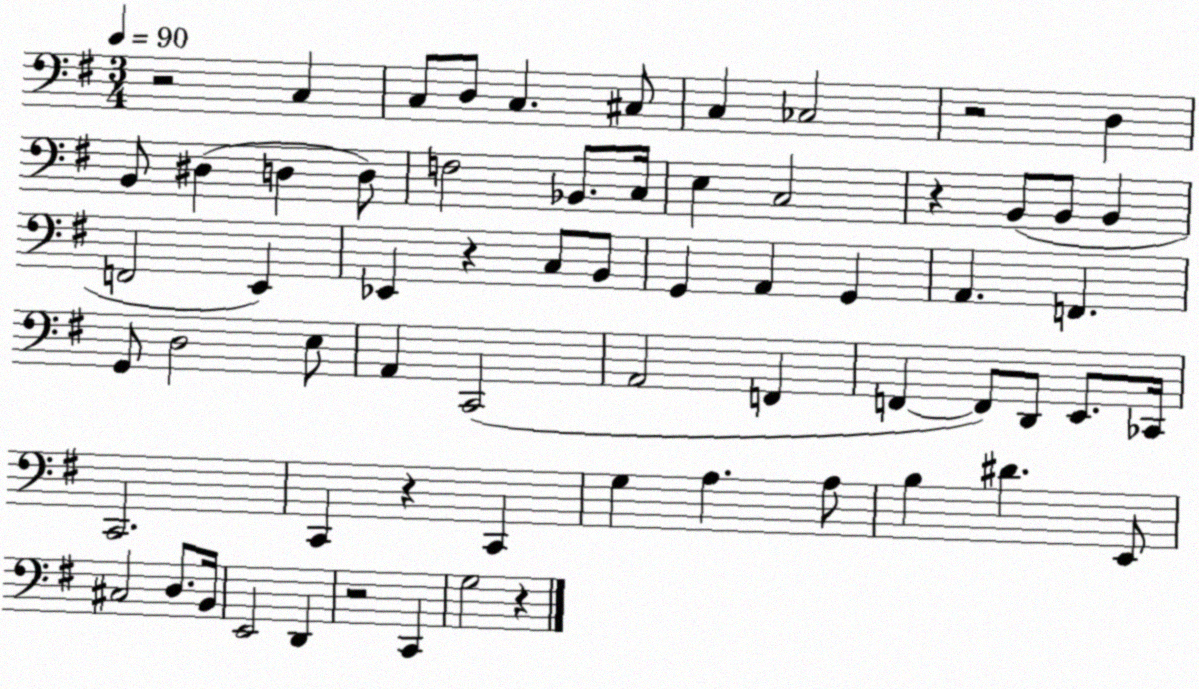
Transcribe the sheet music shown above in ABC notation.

X:1
T:
M:3/4
L:1/8
Q:1/4=90
K:G clef=bass
z4 C,2 | C, D, C,3 ^C, | C,2 _C,4 | z4 D,2 |
B,, (^D,2 =D,2 =D,) | =F,4 _B,,3/2 C,/2 | E,2 C,4 | z2 (B,, B,, B,,2 |
=F,,4 E,,2) | _E,,2 z2 C, B,, | G,,2 A,,2 G,,2 | A,,3 =F,,3 |
G,, D,4 E, | A,,2 (C,,4 | A,,4 =F,,2 | =F,,2- =F,,) D,, E,,3/2 _C,,/2 |
C,,6 | C,,2 z2 C,,2 | G,2 A,3 A, | B,2 ^D3 E,, |
^C,4 D,3/2 B,,/2 | E,,4 D,,2 | z4 C,,2 | G,4 z2 |]